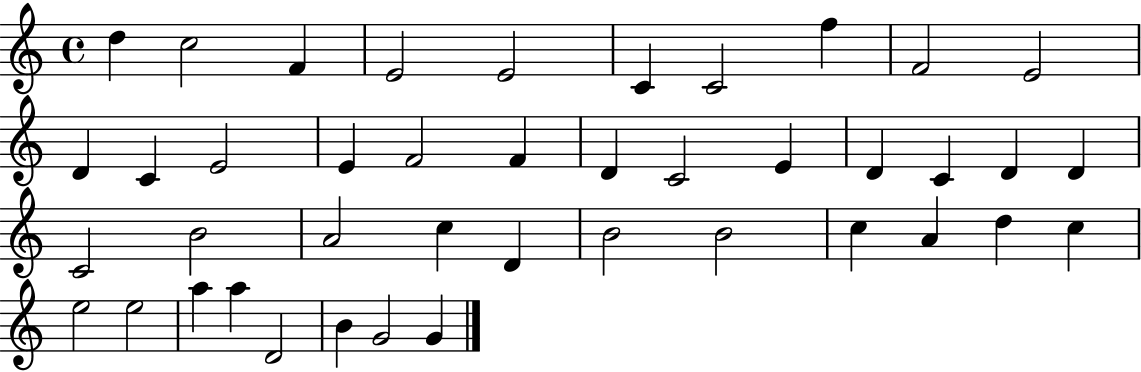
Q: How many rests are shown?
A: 0